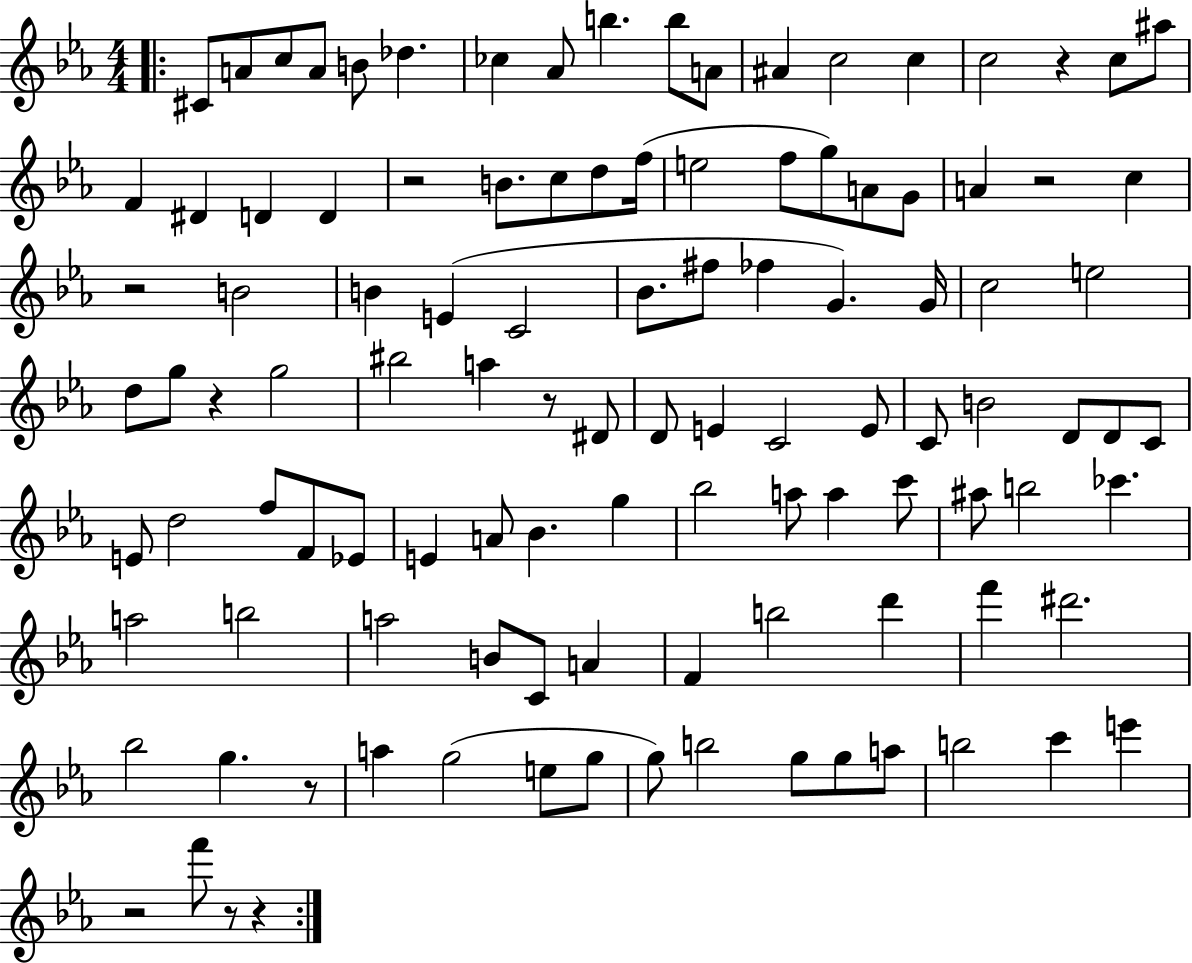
C#4/e A4/e C5/e A4/e B4/e Db5/q. Cb5/q Ab4/e B5/q. B5/e A4/e A#4/q C5/h C5/q C5/h R/q C5/e A#5/e F4/q D#4/q D4/q D4/q R/h B4/e. C5/e D5/e F5/s E5/h F5/e G5/e A4/e G4/e A4/q R/h C5/q R/h B4/h B4/q E4/q C4/h Bb4/e. F#5/e Fb5/q G4/q. G4/s C5/h E5/h D5/e G5/e R/q G5/h B#5/h A5/q R/e D#4/e D4/e E4/q C4/h E4/e C4/e B4/h D4/e D4/e C4/e E4/e D5/h F5/e F4/e Eb4/e E4/q A4/e Bb4/q. G5/q Bb5/h A5/e A5/q C6/e A#5/e B5/h Cb6/q. A5/h B5/h A5/h B4/e C4/e A4/q F4/q B5/h D6/q F6/q D#6/h. Bb5/h G5/q. R/e A5/q G5/h E5/e G5/e G5/e B5/h G5/e G5/e A5/e B5/h C6/q E6/q R/h F6/e R/e R/q